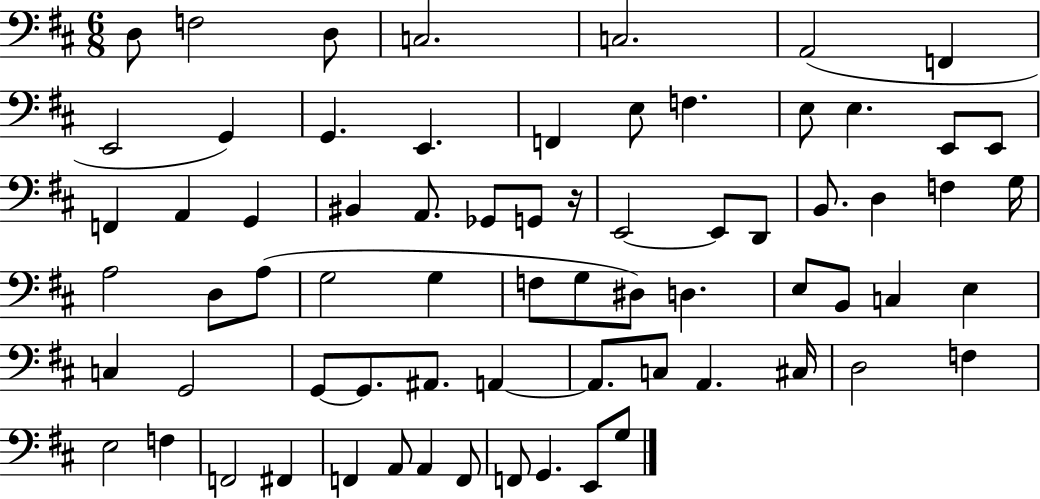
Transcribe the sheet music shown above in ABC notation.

X:1
T:
M:6/8
L:1/8
K:D clef=bass
D, =F,4 D, | =C,6 | =C,6 | (A,,4 =F,,2 |
E,,4 G,,2) | G,,3 E,,3 | =F,,2 E, =F,3 | E, E,3 E,, E,, |
=F,,2 A,,2 G,,2 | ^B,,2 A,,3/2 _G,, =G,, z/2 | E,,4- E,, D,, | B,,3/2 D,2 =F,2 G,/2 |
A,4 D, (A, | G,4 G,2 | =F, G, ^D,) =D,3 | E, B,, =C,2 E,2 |
=C,2 G,,4 | G,,- G,,3/2 ^A,,3/2 =A,,2- | A,,3/2 =C, A,,3 ^C,/2 | D,4 =F,2 |
E,4 =F,2 | =F,,4 ^F,,2 | =F,,2 A,, A,,2 =F,, | =F,, G,,3 E,, G, |]